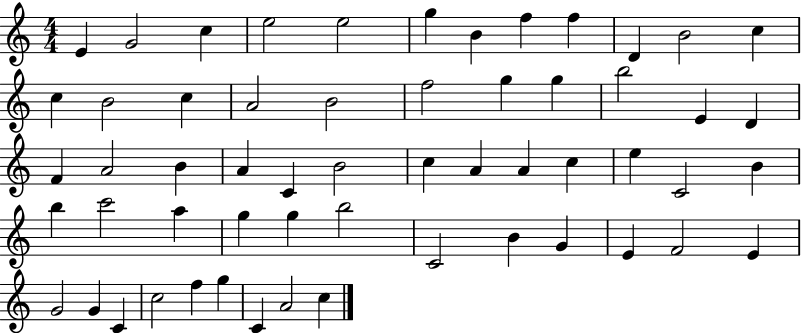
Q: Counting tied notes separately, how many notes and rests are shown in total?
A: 57